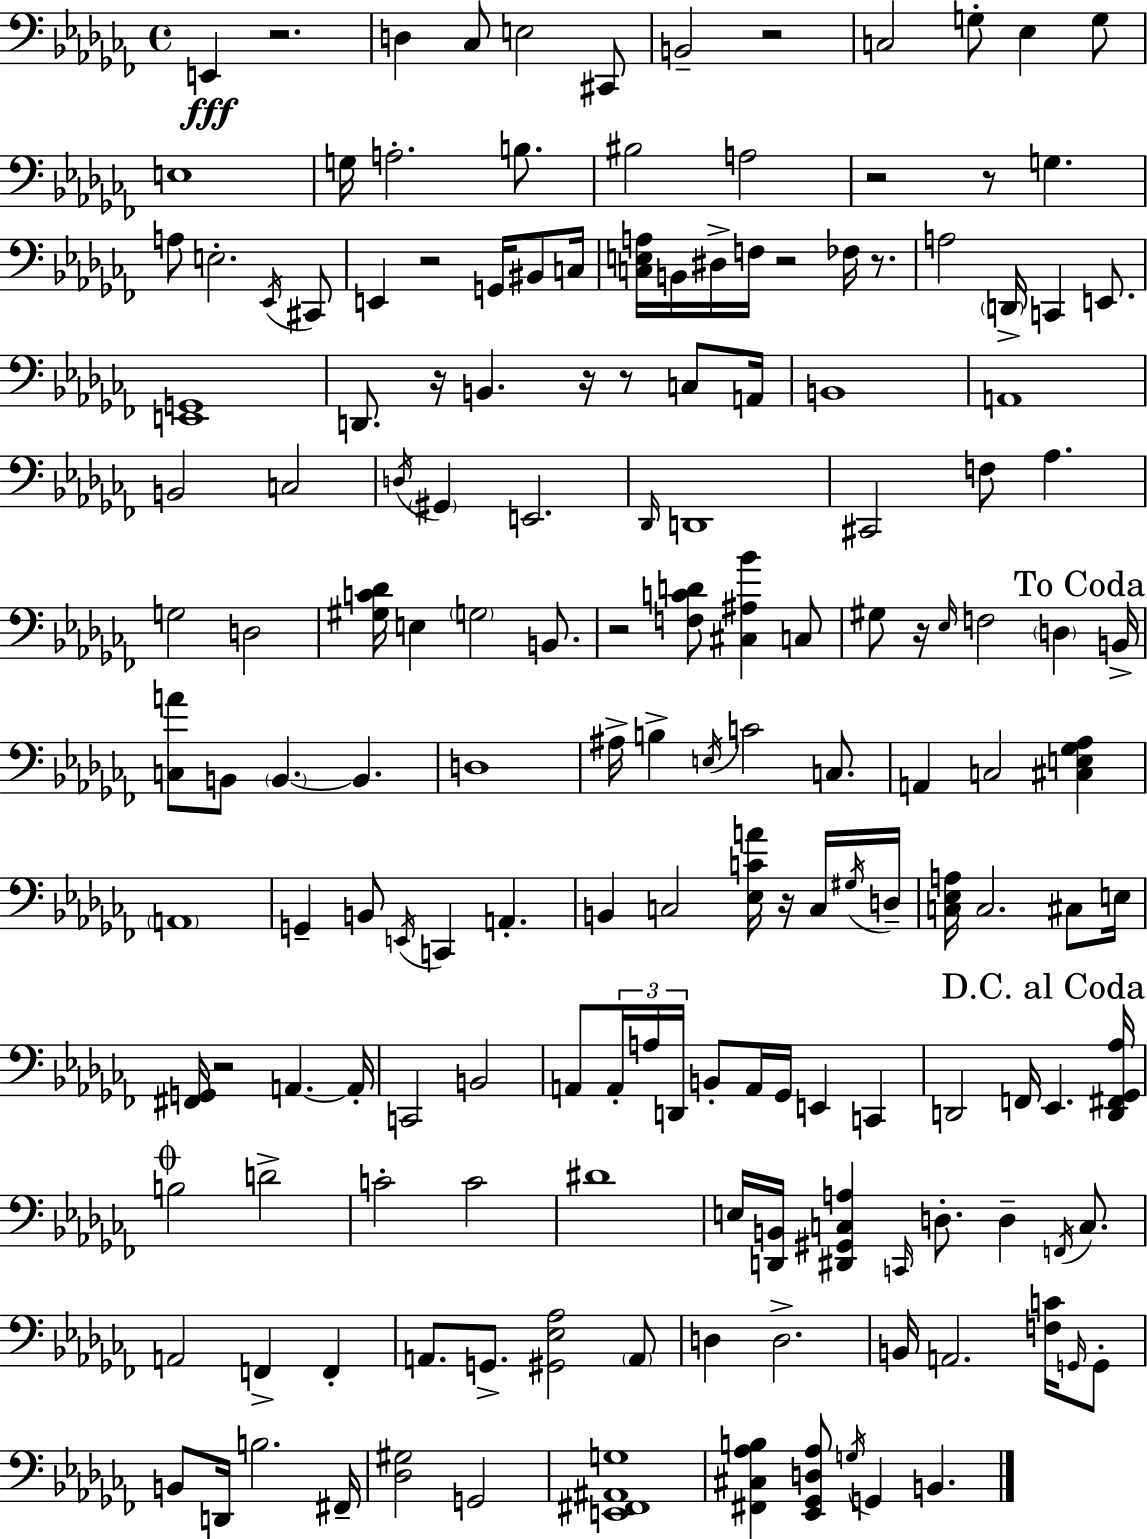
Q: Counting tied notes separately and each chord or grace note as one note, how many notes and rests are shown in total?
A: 165